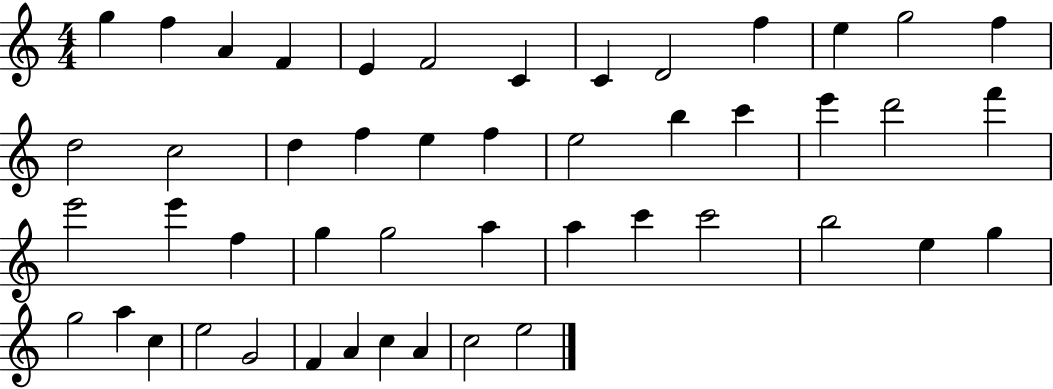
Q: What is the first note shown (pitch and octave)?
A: G5